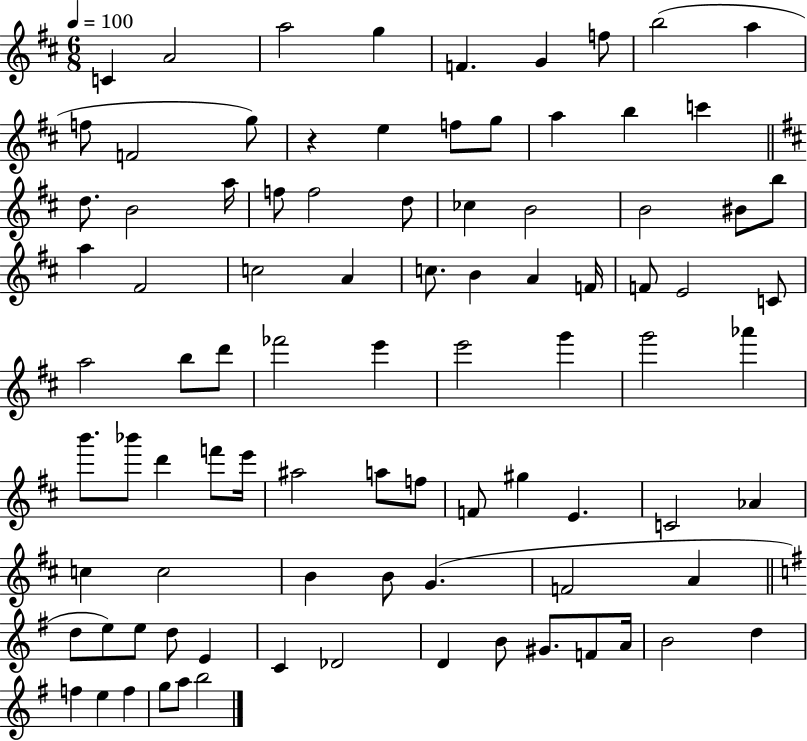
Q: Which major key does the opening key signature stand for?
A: D major